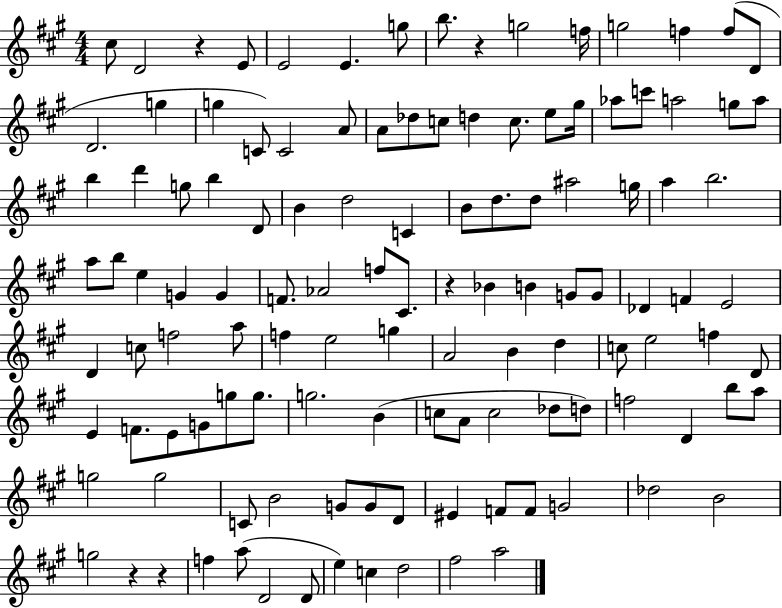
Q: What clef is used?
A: treble